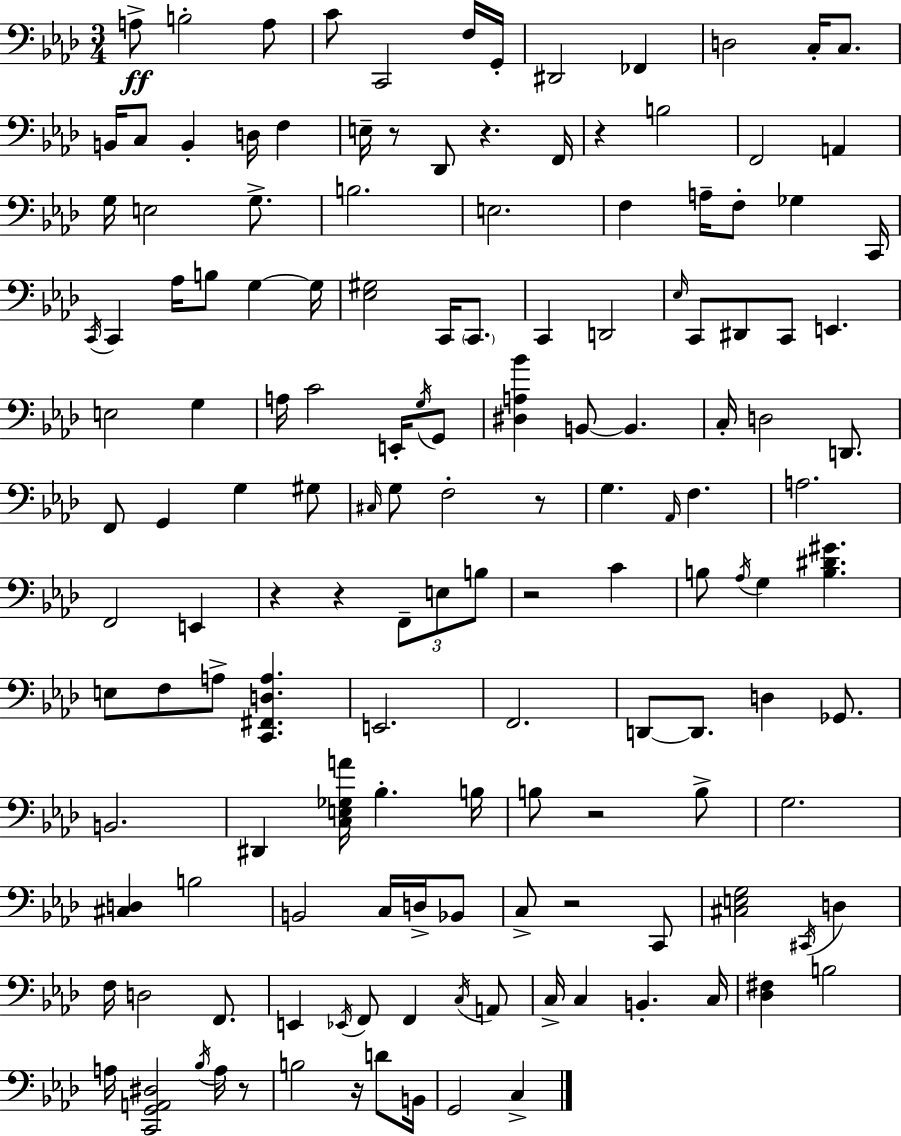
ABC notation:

X:1
T:
M:3/4
L:1/8
K:Fm clef=bass
!ff!!accent!=A, .=B,4 =A, | C C,,4 F,/2 .G,,/2 | ^D,,4 _F,,2 | =D,4 .C,/2 C,3/2 |
=B,,/2 C, .=B,,2 =D,/2 F,2 | !tenuto!=E,/2 z D,, z3 F,,/2 | z2 =B,4 | F,,4 =A,,2 |
G,/2 =E,4 !accent!G,3/2 | =B,6 | =E,6 | F,2 !tenuto!=A,/2 .F, _G,2 C,,/2 |
{/C,,/2} C,,2 A,/2 =B, G,2- G,/2 | [E,^G,]4 C,,/2 C,,3/2 | C,,2 =D,,4 | {E,/2} C,, ^D,, C,, =E,,3 |
=E,4 G,2 | =A,/2 C4 .=E,,/2 {/G,/2} G,, | [^D,=A,B]2 =B,,- =B,,3 | .C,/2 =D,4 =D,,3/2 |
F,, G,,2 G,2 ^G, | {^C,/2} G, .F,4 z | G,3 {A,,/2} F,3 | =A,6 |
F,,4 =E,,2 | z2 z2 (3!tenuto!F,, =E, =B, | z4 C2 | =B, {/A,/2} G,2 [=B,^D^G]3 |
=E, F, !accent!=A, [C,,^F,,=D,=A,]3 | =E,,6 | F,,6 | =D,,- =D,,3/2 =D,2 _G,,3/2 |
=B,,6 | ^D,,2 [C,=E,_G,=A]/2 .B,3 =B,/2 | =B, z4 !accent!=B, | G,6 |
[^C,=D,]2 =B,4 | =B,,4 C,/2 !accent!=D,/2 _B,, | !accent!C, z4 C,, | [^C,=E,G,]4 {/^C,,/2} =D,2 |
F,/2 =D,4 F,,3/2 | =E,,2 {/_E,,/2} F,, F,,2 {/C,/2} =A,, | !accent!C,/2 C,2 .=B,,3 C,/2 | [D,^F,]2 =B,4 |
=A,/2 [C,,G,,=A,,^D,]4 {/B,/2} =A,/2 z | =B,4 z/2 =D =B,,/2 | G,,4 !accent!C,2 |]